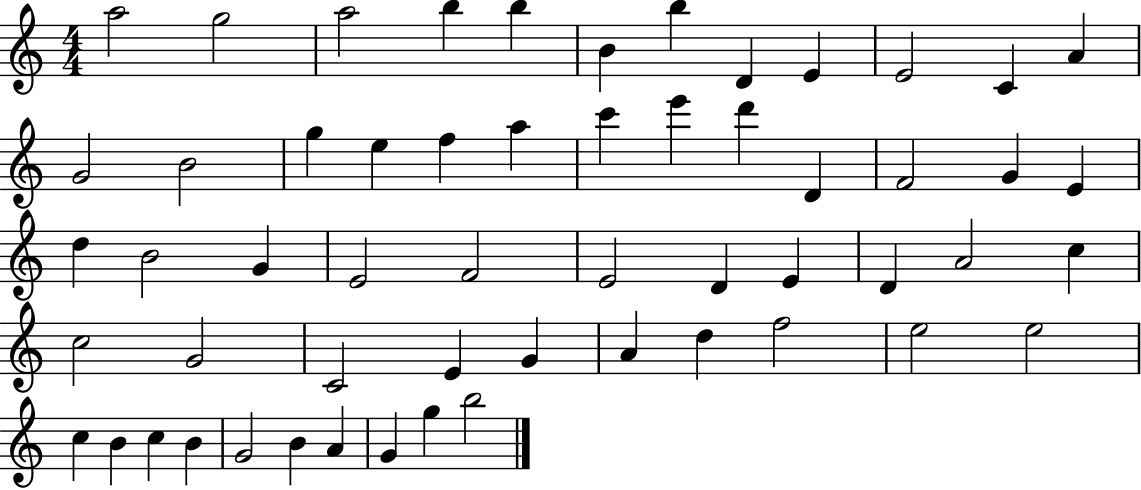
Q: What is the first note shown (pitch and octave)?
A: A5